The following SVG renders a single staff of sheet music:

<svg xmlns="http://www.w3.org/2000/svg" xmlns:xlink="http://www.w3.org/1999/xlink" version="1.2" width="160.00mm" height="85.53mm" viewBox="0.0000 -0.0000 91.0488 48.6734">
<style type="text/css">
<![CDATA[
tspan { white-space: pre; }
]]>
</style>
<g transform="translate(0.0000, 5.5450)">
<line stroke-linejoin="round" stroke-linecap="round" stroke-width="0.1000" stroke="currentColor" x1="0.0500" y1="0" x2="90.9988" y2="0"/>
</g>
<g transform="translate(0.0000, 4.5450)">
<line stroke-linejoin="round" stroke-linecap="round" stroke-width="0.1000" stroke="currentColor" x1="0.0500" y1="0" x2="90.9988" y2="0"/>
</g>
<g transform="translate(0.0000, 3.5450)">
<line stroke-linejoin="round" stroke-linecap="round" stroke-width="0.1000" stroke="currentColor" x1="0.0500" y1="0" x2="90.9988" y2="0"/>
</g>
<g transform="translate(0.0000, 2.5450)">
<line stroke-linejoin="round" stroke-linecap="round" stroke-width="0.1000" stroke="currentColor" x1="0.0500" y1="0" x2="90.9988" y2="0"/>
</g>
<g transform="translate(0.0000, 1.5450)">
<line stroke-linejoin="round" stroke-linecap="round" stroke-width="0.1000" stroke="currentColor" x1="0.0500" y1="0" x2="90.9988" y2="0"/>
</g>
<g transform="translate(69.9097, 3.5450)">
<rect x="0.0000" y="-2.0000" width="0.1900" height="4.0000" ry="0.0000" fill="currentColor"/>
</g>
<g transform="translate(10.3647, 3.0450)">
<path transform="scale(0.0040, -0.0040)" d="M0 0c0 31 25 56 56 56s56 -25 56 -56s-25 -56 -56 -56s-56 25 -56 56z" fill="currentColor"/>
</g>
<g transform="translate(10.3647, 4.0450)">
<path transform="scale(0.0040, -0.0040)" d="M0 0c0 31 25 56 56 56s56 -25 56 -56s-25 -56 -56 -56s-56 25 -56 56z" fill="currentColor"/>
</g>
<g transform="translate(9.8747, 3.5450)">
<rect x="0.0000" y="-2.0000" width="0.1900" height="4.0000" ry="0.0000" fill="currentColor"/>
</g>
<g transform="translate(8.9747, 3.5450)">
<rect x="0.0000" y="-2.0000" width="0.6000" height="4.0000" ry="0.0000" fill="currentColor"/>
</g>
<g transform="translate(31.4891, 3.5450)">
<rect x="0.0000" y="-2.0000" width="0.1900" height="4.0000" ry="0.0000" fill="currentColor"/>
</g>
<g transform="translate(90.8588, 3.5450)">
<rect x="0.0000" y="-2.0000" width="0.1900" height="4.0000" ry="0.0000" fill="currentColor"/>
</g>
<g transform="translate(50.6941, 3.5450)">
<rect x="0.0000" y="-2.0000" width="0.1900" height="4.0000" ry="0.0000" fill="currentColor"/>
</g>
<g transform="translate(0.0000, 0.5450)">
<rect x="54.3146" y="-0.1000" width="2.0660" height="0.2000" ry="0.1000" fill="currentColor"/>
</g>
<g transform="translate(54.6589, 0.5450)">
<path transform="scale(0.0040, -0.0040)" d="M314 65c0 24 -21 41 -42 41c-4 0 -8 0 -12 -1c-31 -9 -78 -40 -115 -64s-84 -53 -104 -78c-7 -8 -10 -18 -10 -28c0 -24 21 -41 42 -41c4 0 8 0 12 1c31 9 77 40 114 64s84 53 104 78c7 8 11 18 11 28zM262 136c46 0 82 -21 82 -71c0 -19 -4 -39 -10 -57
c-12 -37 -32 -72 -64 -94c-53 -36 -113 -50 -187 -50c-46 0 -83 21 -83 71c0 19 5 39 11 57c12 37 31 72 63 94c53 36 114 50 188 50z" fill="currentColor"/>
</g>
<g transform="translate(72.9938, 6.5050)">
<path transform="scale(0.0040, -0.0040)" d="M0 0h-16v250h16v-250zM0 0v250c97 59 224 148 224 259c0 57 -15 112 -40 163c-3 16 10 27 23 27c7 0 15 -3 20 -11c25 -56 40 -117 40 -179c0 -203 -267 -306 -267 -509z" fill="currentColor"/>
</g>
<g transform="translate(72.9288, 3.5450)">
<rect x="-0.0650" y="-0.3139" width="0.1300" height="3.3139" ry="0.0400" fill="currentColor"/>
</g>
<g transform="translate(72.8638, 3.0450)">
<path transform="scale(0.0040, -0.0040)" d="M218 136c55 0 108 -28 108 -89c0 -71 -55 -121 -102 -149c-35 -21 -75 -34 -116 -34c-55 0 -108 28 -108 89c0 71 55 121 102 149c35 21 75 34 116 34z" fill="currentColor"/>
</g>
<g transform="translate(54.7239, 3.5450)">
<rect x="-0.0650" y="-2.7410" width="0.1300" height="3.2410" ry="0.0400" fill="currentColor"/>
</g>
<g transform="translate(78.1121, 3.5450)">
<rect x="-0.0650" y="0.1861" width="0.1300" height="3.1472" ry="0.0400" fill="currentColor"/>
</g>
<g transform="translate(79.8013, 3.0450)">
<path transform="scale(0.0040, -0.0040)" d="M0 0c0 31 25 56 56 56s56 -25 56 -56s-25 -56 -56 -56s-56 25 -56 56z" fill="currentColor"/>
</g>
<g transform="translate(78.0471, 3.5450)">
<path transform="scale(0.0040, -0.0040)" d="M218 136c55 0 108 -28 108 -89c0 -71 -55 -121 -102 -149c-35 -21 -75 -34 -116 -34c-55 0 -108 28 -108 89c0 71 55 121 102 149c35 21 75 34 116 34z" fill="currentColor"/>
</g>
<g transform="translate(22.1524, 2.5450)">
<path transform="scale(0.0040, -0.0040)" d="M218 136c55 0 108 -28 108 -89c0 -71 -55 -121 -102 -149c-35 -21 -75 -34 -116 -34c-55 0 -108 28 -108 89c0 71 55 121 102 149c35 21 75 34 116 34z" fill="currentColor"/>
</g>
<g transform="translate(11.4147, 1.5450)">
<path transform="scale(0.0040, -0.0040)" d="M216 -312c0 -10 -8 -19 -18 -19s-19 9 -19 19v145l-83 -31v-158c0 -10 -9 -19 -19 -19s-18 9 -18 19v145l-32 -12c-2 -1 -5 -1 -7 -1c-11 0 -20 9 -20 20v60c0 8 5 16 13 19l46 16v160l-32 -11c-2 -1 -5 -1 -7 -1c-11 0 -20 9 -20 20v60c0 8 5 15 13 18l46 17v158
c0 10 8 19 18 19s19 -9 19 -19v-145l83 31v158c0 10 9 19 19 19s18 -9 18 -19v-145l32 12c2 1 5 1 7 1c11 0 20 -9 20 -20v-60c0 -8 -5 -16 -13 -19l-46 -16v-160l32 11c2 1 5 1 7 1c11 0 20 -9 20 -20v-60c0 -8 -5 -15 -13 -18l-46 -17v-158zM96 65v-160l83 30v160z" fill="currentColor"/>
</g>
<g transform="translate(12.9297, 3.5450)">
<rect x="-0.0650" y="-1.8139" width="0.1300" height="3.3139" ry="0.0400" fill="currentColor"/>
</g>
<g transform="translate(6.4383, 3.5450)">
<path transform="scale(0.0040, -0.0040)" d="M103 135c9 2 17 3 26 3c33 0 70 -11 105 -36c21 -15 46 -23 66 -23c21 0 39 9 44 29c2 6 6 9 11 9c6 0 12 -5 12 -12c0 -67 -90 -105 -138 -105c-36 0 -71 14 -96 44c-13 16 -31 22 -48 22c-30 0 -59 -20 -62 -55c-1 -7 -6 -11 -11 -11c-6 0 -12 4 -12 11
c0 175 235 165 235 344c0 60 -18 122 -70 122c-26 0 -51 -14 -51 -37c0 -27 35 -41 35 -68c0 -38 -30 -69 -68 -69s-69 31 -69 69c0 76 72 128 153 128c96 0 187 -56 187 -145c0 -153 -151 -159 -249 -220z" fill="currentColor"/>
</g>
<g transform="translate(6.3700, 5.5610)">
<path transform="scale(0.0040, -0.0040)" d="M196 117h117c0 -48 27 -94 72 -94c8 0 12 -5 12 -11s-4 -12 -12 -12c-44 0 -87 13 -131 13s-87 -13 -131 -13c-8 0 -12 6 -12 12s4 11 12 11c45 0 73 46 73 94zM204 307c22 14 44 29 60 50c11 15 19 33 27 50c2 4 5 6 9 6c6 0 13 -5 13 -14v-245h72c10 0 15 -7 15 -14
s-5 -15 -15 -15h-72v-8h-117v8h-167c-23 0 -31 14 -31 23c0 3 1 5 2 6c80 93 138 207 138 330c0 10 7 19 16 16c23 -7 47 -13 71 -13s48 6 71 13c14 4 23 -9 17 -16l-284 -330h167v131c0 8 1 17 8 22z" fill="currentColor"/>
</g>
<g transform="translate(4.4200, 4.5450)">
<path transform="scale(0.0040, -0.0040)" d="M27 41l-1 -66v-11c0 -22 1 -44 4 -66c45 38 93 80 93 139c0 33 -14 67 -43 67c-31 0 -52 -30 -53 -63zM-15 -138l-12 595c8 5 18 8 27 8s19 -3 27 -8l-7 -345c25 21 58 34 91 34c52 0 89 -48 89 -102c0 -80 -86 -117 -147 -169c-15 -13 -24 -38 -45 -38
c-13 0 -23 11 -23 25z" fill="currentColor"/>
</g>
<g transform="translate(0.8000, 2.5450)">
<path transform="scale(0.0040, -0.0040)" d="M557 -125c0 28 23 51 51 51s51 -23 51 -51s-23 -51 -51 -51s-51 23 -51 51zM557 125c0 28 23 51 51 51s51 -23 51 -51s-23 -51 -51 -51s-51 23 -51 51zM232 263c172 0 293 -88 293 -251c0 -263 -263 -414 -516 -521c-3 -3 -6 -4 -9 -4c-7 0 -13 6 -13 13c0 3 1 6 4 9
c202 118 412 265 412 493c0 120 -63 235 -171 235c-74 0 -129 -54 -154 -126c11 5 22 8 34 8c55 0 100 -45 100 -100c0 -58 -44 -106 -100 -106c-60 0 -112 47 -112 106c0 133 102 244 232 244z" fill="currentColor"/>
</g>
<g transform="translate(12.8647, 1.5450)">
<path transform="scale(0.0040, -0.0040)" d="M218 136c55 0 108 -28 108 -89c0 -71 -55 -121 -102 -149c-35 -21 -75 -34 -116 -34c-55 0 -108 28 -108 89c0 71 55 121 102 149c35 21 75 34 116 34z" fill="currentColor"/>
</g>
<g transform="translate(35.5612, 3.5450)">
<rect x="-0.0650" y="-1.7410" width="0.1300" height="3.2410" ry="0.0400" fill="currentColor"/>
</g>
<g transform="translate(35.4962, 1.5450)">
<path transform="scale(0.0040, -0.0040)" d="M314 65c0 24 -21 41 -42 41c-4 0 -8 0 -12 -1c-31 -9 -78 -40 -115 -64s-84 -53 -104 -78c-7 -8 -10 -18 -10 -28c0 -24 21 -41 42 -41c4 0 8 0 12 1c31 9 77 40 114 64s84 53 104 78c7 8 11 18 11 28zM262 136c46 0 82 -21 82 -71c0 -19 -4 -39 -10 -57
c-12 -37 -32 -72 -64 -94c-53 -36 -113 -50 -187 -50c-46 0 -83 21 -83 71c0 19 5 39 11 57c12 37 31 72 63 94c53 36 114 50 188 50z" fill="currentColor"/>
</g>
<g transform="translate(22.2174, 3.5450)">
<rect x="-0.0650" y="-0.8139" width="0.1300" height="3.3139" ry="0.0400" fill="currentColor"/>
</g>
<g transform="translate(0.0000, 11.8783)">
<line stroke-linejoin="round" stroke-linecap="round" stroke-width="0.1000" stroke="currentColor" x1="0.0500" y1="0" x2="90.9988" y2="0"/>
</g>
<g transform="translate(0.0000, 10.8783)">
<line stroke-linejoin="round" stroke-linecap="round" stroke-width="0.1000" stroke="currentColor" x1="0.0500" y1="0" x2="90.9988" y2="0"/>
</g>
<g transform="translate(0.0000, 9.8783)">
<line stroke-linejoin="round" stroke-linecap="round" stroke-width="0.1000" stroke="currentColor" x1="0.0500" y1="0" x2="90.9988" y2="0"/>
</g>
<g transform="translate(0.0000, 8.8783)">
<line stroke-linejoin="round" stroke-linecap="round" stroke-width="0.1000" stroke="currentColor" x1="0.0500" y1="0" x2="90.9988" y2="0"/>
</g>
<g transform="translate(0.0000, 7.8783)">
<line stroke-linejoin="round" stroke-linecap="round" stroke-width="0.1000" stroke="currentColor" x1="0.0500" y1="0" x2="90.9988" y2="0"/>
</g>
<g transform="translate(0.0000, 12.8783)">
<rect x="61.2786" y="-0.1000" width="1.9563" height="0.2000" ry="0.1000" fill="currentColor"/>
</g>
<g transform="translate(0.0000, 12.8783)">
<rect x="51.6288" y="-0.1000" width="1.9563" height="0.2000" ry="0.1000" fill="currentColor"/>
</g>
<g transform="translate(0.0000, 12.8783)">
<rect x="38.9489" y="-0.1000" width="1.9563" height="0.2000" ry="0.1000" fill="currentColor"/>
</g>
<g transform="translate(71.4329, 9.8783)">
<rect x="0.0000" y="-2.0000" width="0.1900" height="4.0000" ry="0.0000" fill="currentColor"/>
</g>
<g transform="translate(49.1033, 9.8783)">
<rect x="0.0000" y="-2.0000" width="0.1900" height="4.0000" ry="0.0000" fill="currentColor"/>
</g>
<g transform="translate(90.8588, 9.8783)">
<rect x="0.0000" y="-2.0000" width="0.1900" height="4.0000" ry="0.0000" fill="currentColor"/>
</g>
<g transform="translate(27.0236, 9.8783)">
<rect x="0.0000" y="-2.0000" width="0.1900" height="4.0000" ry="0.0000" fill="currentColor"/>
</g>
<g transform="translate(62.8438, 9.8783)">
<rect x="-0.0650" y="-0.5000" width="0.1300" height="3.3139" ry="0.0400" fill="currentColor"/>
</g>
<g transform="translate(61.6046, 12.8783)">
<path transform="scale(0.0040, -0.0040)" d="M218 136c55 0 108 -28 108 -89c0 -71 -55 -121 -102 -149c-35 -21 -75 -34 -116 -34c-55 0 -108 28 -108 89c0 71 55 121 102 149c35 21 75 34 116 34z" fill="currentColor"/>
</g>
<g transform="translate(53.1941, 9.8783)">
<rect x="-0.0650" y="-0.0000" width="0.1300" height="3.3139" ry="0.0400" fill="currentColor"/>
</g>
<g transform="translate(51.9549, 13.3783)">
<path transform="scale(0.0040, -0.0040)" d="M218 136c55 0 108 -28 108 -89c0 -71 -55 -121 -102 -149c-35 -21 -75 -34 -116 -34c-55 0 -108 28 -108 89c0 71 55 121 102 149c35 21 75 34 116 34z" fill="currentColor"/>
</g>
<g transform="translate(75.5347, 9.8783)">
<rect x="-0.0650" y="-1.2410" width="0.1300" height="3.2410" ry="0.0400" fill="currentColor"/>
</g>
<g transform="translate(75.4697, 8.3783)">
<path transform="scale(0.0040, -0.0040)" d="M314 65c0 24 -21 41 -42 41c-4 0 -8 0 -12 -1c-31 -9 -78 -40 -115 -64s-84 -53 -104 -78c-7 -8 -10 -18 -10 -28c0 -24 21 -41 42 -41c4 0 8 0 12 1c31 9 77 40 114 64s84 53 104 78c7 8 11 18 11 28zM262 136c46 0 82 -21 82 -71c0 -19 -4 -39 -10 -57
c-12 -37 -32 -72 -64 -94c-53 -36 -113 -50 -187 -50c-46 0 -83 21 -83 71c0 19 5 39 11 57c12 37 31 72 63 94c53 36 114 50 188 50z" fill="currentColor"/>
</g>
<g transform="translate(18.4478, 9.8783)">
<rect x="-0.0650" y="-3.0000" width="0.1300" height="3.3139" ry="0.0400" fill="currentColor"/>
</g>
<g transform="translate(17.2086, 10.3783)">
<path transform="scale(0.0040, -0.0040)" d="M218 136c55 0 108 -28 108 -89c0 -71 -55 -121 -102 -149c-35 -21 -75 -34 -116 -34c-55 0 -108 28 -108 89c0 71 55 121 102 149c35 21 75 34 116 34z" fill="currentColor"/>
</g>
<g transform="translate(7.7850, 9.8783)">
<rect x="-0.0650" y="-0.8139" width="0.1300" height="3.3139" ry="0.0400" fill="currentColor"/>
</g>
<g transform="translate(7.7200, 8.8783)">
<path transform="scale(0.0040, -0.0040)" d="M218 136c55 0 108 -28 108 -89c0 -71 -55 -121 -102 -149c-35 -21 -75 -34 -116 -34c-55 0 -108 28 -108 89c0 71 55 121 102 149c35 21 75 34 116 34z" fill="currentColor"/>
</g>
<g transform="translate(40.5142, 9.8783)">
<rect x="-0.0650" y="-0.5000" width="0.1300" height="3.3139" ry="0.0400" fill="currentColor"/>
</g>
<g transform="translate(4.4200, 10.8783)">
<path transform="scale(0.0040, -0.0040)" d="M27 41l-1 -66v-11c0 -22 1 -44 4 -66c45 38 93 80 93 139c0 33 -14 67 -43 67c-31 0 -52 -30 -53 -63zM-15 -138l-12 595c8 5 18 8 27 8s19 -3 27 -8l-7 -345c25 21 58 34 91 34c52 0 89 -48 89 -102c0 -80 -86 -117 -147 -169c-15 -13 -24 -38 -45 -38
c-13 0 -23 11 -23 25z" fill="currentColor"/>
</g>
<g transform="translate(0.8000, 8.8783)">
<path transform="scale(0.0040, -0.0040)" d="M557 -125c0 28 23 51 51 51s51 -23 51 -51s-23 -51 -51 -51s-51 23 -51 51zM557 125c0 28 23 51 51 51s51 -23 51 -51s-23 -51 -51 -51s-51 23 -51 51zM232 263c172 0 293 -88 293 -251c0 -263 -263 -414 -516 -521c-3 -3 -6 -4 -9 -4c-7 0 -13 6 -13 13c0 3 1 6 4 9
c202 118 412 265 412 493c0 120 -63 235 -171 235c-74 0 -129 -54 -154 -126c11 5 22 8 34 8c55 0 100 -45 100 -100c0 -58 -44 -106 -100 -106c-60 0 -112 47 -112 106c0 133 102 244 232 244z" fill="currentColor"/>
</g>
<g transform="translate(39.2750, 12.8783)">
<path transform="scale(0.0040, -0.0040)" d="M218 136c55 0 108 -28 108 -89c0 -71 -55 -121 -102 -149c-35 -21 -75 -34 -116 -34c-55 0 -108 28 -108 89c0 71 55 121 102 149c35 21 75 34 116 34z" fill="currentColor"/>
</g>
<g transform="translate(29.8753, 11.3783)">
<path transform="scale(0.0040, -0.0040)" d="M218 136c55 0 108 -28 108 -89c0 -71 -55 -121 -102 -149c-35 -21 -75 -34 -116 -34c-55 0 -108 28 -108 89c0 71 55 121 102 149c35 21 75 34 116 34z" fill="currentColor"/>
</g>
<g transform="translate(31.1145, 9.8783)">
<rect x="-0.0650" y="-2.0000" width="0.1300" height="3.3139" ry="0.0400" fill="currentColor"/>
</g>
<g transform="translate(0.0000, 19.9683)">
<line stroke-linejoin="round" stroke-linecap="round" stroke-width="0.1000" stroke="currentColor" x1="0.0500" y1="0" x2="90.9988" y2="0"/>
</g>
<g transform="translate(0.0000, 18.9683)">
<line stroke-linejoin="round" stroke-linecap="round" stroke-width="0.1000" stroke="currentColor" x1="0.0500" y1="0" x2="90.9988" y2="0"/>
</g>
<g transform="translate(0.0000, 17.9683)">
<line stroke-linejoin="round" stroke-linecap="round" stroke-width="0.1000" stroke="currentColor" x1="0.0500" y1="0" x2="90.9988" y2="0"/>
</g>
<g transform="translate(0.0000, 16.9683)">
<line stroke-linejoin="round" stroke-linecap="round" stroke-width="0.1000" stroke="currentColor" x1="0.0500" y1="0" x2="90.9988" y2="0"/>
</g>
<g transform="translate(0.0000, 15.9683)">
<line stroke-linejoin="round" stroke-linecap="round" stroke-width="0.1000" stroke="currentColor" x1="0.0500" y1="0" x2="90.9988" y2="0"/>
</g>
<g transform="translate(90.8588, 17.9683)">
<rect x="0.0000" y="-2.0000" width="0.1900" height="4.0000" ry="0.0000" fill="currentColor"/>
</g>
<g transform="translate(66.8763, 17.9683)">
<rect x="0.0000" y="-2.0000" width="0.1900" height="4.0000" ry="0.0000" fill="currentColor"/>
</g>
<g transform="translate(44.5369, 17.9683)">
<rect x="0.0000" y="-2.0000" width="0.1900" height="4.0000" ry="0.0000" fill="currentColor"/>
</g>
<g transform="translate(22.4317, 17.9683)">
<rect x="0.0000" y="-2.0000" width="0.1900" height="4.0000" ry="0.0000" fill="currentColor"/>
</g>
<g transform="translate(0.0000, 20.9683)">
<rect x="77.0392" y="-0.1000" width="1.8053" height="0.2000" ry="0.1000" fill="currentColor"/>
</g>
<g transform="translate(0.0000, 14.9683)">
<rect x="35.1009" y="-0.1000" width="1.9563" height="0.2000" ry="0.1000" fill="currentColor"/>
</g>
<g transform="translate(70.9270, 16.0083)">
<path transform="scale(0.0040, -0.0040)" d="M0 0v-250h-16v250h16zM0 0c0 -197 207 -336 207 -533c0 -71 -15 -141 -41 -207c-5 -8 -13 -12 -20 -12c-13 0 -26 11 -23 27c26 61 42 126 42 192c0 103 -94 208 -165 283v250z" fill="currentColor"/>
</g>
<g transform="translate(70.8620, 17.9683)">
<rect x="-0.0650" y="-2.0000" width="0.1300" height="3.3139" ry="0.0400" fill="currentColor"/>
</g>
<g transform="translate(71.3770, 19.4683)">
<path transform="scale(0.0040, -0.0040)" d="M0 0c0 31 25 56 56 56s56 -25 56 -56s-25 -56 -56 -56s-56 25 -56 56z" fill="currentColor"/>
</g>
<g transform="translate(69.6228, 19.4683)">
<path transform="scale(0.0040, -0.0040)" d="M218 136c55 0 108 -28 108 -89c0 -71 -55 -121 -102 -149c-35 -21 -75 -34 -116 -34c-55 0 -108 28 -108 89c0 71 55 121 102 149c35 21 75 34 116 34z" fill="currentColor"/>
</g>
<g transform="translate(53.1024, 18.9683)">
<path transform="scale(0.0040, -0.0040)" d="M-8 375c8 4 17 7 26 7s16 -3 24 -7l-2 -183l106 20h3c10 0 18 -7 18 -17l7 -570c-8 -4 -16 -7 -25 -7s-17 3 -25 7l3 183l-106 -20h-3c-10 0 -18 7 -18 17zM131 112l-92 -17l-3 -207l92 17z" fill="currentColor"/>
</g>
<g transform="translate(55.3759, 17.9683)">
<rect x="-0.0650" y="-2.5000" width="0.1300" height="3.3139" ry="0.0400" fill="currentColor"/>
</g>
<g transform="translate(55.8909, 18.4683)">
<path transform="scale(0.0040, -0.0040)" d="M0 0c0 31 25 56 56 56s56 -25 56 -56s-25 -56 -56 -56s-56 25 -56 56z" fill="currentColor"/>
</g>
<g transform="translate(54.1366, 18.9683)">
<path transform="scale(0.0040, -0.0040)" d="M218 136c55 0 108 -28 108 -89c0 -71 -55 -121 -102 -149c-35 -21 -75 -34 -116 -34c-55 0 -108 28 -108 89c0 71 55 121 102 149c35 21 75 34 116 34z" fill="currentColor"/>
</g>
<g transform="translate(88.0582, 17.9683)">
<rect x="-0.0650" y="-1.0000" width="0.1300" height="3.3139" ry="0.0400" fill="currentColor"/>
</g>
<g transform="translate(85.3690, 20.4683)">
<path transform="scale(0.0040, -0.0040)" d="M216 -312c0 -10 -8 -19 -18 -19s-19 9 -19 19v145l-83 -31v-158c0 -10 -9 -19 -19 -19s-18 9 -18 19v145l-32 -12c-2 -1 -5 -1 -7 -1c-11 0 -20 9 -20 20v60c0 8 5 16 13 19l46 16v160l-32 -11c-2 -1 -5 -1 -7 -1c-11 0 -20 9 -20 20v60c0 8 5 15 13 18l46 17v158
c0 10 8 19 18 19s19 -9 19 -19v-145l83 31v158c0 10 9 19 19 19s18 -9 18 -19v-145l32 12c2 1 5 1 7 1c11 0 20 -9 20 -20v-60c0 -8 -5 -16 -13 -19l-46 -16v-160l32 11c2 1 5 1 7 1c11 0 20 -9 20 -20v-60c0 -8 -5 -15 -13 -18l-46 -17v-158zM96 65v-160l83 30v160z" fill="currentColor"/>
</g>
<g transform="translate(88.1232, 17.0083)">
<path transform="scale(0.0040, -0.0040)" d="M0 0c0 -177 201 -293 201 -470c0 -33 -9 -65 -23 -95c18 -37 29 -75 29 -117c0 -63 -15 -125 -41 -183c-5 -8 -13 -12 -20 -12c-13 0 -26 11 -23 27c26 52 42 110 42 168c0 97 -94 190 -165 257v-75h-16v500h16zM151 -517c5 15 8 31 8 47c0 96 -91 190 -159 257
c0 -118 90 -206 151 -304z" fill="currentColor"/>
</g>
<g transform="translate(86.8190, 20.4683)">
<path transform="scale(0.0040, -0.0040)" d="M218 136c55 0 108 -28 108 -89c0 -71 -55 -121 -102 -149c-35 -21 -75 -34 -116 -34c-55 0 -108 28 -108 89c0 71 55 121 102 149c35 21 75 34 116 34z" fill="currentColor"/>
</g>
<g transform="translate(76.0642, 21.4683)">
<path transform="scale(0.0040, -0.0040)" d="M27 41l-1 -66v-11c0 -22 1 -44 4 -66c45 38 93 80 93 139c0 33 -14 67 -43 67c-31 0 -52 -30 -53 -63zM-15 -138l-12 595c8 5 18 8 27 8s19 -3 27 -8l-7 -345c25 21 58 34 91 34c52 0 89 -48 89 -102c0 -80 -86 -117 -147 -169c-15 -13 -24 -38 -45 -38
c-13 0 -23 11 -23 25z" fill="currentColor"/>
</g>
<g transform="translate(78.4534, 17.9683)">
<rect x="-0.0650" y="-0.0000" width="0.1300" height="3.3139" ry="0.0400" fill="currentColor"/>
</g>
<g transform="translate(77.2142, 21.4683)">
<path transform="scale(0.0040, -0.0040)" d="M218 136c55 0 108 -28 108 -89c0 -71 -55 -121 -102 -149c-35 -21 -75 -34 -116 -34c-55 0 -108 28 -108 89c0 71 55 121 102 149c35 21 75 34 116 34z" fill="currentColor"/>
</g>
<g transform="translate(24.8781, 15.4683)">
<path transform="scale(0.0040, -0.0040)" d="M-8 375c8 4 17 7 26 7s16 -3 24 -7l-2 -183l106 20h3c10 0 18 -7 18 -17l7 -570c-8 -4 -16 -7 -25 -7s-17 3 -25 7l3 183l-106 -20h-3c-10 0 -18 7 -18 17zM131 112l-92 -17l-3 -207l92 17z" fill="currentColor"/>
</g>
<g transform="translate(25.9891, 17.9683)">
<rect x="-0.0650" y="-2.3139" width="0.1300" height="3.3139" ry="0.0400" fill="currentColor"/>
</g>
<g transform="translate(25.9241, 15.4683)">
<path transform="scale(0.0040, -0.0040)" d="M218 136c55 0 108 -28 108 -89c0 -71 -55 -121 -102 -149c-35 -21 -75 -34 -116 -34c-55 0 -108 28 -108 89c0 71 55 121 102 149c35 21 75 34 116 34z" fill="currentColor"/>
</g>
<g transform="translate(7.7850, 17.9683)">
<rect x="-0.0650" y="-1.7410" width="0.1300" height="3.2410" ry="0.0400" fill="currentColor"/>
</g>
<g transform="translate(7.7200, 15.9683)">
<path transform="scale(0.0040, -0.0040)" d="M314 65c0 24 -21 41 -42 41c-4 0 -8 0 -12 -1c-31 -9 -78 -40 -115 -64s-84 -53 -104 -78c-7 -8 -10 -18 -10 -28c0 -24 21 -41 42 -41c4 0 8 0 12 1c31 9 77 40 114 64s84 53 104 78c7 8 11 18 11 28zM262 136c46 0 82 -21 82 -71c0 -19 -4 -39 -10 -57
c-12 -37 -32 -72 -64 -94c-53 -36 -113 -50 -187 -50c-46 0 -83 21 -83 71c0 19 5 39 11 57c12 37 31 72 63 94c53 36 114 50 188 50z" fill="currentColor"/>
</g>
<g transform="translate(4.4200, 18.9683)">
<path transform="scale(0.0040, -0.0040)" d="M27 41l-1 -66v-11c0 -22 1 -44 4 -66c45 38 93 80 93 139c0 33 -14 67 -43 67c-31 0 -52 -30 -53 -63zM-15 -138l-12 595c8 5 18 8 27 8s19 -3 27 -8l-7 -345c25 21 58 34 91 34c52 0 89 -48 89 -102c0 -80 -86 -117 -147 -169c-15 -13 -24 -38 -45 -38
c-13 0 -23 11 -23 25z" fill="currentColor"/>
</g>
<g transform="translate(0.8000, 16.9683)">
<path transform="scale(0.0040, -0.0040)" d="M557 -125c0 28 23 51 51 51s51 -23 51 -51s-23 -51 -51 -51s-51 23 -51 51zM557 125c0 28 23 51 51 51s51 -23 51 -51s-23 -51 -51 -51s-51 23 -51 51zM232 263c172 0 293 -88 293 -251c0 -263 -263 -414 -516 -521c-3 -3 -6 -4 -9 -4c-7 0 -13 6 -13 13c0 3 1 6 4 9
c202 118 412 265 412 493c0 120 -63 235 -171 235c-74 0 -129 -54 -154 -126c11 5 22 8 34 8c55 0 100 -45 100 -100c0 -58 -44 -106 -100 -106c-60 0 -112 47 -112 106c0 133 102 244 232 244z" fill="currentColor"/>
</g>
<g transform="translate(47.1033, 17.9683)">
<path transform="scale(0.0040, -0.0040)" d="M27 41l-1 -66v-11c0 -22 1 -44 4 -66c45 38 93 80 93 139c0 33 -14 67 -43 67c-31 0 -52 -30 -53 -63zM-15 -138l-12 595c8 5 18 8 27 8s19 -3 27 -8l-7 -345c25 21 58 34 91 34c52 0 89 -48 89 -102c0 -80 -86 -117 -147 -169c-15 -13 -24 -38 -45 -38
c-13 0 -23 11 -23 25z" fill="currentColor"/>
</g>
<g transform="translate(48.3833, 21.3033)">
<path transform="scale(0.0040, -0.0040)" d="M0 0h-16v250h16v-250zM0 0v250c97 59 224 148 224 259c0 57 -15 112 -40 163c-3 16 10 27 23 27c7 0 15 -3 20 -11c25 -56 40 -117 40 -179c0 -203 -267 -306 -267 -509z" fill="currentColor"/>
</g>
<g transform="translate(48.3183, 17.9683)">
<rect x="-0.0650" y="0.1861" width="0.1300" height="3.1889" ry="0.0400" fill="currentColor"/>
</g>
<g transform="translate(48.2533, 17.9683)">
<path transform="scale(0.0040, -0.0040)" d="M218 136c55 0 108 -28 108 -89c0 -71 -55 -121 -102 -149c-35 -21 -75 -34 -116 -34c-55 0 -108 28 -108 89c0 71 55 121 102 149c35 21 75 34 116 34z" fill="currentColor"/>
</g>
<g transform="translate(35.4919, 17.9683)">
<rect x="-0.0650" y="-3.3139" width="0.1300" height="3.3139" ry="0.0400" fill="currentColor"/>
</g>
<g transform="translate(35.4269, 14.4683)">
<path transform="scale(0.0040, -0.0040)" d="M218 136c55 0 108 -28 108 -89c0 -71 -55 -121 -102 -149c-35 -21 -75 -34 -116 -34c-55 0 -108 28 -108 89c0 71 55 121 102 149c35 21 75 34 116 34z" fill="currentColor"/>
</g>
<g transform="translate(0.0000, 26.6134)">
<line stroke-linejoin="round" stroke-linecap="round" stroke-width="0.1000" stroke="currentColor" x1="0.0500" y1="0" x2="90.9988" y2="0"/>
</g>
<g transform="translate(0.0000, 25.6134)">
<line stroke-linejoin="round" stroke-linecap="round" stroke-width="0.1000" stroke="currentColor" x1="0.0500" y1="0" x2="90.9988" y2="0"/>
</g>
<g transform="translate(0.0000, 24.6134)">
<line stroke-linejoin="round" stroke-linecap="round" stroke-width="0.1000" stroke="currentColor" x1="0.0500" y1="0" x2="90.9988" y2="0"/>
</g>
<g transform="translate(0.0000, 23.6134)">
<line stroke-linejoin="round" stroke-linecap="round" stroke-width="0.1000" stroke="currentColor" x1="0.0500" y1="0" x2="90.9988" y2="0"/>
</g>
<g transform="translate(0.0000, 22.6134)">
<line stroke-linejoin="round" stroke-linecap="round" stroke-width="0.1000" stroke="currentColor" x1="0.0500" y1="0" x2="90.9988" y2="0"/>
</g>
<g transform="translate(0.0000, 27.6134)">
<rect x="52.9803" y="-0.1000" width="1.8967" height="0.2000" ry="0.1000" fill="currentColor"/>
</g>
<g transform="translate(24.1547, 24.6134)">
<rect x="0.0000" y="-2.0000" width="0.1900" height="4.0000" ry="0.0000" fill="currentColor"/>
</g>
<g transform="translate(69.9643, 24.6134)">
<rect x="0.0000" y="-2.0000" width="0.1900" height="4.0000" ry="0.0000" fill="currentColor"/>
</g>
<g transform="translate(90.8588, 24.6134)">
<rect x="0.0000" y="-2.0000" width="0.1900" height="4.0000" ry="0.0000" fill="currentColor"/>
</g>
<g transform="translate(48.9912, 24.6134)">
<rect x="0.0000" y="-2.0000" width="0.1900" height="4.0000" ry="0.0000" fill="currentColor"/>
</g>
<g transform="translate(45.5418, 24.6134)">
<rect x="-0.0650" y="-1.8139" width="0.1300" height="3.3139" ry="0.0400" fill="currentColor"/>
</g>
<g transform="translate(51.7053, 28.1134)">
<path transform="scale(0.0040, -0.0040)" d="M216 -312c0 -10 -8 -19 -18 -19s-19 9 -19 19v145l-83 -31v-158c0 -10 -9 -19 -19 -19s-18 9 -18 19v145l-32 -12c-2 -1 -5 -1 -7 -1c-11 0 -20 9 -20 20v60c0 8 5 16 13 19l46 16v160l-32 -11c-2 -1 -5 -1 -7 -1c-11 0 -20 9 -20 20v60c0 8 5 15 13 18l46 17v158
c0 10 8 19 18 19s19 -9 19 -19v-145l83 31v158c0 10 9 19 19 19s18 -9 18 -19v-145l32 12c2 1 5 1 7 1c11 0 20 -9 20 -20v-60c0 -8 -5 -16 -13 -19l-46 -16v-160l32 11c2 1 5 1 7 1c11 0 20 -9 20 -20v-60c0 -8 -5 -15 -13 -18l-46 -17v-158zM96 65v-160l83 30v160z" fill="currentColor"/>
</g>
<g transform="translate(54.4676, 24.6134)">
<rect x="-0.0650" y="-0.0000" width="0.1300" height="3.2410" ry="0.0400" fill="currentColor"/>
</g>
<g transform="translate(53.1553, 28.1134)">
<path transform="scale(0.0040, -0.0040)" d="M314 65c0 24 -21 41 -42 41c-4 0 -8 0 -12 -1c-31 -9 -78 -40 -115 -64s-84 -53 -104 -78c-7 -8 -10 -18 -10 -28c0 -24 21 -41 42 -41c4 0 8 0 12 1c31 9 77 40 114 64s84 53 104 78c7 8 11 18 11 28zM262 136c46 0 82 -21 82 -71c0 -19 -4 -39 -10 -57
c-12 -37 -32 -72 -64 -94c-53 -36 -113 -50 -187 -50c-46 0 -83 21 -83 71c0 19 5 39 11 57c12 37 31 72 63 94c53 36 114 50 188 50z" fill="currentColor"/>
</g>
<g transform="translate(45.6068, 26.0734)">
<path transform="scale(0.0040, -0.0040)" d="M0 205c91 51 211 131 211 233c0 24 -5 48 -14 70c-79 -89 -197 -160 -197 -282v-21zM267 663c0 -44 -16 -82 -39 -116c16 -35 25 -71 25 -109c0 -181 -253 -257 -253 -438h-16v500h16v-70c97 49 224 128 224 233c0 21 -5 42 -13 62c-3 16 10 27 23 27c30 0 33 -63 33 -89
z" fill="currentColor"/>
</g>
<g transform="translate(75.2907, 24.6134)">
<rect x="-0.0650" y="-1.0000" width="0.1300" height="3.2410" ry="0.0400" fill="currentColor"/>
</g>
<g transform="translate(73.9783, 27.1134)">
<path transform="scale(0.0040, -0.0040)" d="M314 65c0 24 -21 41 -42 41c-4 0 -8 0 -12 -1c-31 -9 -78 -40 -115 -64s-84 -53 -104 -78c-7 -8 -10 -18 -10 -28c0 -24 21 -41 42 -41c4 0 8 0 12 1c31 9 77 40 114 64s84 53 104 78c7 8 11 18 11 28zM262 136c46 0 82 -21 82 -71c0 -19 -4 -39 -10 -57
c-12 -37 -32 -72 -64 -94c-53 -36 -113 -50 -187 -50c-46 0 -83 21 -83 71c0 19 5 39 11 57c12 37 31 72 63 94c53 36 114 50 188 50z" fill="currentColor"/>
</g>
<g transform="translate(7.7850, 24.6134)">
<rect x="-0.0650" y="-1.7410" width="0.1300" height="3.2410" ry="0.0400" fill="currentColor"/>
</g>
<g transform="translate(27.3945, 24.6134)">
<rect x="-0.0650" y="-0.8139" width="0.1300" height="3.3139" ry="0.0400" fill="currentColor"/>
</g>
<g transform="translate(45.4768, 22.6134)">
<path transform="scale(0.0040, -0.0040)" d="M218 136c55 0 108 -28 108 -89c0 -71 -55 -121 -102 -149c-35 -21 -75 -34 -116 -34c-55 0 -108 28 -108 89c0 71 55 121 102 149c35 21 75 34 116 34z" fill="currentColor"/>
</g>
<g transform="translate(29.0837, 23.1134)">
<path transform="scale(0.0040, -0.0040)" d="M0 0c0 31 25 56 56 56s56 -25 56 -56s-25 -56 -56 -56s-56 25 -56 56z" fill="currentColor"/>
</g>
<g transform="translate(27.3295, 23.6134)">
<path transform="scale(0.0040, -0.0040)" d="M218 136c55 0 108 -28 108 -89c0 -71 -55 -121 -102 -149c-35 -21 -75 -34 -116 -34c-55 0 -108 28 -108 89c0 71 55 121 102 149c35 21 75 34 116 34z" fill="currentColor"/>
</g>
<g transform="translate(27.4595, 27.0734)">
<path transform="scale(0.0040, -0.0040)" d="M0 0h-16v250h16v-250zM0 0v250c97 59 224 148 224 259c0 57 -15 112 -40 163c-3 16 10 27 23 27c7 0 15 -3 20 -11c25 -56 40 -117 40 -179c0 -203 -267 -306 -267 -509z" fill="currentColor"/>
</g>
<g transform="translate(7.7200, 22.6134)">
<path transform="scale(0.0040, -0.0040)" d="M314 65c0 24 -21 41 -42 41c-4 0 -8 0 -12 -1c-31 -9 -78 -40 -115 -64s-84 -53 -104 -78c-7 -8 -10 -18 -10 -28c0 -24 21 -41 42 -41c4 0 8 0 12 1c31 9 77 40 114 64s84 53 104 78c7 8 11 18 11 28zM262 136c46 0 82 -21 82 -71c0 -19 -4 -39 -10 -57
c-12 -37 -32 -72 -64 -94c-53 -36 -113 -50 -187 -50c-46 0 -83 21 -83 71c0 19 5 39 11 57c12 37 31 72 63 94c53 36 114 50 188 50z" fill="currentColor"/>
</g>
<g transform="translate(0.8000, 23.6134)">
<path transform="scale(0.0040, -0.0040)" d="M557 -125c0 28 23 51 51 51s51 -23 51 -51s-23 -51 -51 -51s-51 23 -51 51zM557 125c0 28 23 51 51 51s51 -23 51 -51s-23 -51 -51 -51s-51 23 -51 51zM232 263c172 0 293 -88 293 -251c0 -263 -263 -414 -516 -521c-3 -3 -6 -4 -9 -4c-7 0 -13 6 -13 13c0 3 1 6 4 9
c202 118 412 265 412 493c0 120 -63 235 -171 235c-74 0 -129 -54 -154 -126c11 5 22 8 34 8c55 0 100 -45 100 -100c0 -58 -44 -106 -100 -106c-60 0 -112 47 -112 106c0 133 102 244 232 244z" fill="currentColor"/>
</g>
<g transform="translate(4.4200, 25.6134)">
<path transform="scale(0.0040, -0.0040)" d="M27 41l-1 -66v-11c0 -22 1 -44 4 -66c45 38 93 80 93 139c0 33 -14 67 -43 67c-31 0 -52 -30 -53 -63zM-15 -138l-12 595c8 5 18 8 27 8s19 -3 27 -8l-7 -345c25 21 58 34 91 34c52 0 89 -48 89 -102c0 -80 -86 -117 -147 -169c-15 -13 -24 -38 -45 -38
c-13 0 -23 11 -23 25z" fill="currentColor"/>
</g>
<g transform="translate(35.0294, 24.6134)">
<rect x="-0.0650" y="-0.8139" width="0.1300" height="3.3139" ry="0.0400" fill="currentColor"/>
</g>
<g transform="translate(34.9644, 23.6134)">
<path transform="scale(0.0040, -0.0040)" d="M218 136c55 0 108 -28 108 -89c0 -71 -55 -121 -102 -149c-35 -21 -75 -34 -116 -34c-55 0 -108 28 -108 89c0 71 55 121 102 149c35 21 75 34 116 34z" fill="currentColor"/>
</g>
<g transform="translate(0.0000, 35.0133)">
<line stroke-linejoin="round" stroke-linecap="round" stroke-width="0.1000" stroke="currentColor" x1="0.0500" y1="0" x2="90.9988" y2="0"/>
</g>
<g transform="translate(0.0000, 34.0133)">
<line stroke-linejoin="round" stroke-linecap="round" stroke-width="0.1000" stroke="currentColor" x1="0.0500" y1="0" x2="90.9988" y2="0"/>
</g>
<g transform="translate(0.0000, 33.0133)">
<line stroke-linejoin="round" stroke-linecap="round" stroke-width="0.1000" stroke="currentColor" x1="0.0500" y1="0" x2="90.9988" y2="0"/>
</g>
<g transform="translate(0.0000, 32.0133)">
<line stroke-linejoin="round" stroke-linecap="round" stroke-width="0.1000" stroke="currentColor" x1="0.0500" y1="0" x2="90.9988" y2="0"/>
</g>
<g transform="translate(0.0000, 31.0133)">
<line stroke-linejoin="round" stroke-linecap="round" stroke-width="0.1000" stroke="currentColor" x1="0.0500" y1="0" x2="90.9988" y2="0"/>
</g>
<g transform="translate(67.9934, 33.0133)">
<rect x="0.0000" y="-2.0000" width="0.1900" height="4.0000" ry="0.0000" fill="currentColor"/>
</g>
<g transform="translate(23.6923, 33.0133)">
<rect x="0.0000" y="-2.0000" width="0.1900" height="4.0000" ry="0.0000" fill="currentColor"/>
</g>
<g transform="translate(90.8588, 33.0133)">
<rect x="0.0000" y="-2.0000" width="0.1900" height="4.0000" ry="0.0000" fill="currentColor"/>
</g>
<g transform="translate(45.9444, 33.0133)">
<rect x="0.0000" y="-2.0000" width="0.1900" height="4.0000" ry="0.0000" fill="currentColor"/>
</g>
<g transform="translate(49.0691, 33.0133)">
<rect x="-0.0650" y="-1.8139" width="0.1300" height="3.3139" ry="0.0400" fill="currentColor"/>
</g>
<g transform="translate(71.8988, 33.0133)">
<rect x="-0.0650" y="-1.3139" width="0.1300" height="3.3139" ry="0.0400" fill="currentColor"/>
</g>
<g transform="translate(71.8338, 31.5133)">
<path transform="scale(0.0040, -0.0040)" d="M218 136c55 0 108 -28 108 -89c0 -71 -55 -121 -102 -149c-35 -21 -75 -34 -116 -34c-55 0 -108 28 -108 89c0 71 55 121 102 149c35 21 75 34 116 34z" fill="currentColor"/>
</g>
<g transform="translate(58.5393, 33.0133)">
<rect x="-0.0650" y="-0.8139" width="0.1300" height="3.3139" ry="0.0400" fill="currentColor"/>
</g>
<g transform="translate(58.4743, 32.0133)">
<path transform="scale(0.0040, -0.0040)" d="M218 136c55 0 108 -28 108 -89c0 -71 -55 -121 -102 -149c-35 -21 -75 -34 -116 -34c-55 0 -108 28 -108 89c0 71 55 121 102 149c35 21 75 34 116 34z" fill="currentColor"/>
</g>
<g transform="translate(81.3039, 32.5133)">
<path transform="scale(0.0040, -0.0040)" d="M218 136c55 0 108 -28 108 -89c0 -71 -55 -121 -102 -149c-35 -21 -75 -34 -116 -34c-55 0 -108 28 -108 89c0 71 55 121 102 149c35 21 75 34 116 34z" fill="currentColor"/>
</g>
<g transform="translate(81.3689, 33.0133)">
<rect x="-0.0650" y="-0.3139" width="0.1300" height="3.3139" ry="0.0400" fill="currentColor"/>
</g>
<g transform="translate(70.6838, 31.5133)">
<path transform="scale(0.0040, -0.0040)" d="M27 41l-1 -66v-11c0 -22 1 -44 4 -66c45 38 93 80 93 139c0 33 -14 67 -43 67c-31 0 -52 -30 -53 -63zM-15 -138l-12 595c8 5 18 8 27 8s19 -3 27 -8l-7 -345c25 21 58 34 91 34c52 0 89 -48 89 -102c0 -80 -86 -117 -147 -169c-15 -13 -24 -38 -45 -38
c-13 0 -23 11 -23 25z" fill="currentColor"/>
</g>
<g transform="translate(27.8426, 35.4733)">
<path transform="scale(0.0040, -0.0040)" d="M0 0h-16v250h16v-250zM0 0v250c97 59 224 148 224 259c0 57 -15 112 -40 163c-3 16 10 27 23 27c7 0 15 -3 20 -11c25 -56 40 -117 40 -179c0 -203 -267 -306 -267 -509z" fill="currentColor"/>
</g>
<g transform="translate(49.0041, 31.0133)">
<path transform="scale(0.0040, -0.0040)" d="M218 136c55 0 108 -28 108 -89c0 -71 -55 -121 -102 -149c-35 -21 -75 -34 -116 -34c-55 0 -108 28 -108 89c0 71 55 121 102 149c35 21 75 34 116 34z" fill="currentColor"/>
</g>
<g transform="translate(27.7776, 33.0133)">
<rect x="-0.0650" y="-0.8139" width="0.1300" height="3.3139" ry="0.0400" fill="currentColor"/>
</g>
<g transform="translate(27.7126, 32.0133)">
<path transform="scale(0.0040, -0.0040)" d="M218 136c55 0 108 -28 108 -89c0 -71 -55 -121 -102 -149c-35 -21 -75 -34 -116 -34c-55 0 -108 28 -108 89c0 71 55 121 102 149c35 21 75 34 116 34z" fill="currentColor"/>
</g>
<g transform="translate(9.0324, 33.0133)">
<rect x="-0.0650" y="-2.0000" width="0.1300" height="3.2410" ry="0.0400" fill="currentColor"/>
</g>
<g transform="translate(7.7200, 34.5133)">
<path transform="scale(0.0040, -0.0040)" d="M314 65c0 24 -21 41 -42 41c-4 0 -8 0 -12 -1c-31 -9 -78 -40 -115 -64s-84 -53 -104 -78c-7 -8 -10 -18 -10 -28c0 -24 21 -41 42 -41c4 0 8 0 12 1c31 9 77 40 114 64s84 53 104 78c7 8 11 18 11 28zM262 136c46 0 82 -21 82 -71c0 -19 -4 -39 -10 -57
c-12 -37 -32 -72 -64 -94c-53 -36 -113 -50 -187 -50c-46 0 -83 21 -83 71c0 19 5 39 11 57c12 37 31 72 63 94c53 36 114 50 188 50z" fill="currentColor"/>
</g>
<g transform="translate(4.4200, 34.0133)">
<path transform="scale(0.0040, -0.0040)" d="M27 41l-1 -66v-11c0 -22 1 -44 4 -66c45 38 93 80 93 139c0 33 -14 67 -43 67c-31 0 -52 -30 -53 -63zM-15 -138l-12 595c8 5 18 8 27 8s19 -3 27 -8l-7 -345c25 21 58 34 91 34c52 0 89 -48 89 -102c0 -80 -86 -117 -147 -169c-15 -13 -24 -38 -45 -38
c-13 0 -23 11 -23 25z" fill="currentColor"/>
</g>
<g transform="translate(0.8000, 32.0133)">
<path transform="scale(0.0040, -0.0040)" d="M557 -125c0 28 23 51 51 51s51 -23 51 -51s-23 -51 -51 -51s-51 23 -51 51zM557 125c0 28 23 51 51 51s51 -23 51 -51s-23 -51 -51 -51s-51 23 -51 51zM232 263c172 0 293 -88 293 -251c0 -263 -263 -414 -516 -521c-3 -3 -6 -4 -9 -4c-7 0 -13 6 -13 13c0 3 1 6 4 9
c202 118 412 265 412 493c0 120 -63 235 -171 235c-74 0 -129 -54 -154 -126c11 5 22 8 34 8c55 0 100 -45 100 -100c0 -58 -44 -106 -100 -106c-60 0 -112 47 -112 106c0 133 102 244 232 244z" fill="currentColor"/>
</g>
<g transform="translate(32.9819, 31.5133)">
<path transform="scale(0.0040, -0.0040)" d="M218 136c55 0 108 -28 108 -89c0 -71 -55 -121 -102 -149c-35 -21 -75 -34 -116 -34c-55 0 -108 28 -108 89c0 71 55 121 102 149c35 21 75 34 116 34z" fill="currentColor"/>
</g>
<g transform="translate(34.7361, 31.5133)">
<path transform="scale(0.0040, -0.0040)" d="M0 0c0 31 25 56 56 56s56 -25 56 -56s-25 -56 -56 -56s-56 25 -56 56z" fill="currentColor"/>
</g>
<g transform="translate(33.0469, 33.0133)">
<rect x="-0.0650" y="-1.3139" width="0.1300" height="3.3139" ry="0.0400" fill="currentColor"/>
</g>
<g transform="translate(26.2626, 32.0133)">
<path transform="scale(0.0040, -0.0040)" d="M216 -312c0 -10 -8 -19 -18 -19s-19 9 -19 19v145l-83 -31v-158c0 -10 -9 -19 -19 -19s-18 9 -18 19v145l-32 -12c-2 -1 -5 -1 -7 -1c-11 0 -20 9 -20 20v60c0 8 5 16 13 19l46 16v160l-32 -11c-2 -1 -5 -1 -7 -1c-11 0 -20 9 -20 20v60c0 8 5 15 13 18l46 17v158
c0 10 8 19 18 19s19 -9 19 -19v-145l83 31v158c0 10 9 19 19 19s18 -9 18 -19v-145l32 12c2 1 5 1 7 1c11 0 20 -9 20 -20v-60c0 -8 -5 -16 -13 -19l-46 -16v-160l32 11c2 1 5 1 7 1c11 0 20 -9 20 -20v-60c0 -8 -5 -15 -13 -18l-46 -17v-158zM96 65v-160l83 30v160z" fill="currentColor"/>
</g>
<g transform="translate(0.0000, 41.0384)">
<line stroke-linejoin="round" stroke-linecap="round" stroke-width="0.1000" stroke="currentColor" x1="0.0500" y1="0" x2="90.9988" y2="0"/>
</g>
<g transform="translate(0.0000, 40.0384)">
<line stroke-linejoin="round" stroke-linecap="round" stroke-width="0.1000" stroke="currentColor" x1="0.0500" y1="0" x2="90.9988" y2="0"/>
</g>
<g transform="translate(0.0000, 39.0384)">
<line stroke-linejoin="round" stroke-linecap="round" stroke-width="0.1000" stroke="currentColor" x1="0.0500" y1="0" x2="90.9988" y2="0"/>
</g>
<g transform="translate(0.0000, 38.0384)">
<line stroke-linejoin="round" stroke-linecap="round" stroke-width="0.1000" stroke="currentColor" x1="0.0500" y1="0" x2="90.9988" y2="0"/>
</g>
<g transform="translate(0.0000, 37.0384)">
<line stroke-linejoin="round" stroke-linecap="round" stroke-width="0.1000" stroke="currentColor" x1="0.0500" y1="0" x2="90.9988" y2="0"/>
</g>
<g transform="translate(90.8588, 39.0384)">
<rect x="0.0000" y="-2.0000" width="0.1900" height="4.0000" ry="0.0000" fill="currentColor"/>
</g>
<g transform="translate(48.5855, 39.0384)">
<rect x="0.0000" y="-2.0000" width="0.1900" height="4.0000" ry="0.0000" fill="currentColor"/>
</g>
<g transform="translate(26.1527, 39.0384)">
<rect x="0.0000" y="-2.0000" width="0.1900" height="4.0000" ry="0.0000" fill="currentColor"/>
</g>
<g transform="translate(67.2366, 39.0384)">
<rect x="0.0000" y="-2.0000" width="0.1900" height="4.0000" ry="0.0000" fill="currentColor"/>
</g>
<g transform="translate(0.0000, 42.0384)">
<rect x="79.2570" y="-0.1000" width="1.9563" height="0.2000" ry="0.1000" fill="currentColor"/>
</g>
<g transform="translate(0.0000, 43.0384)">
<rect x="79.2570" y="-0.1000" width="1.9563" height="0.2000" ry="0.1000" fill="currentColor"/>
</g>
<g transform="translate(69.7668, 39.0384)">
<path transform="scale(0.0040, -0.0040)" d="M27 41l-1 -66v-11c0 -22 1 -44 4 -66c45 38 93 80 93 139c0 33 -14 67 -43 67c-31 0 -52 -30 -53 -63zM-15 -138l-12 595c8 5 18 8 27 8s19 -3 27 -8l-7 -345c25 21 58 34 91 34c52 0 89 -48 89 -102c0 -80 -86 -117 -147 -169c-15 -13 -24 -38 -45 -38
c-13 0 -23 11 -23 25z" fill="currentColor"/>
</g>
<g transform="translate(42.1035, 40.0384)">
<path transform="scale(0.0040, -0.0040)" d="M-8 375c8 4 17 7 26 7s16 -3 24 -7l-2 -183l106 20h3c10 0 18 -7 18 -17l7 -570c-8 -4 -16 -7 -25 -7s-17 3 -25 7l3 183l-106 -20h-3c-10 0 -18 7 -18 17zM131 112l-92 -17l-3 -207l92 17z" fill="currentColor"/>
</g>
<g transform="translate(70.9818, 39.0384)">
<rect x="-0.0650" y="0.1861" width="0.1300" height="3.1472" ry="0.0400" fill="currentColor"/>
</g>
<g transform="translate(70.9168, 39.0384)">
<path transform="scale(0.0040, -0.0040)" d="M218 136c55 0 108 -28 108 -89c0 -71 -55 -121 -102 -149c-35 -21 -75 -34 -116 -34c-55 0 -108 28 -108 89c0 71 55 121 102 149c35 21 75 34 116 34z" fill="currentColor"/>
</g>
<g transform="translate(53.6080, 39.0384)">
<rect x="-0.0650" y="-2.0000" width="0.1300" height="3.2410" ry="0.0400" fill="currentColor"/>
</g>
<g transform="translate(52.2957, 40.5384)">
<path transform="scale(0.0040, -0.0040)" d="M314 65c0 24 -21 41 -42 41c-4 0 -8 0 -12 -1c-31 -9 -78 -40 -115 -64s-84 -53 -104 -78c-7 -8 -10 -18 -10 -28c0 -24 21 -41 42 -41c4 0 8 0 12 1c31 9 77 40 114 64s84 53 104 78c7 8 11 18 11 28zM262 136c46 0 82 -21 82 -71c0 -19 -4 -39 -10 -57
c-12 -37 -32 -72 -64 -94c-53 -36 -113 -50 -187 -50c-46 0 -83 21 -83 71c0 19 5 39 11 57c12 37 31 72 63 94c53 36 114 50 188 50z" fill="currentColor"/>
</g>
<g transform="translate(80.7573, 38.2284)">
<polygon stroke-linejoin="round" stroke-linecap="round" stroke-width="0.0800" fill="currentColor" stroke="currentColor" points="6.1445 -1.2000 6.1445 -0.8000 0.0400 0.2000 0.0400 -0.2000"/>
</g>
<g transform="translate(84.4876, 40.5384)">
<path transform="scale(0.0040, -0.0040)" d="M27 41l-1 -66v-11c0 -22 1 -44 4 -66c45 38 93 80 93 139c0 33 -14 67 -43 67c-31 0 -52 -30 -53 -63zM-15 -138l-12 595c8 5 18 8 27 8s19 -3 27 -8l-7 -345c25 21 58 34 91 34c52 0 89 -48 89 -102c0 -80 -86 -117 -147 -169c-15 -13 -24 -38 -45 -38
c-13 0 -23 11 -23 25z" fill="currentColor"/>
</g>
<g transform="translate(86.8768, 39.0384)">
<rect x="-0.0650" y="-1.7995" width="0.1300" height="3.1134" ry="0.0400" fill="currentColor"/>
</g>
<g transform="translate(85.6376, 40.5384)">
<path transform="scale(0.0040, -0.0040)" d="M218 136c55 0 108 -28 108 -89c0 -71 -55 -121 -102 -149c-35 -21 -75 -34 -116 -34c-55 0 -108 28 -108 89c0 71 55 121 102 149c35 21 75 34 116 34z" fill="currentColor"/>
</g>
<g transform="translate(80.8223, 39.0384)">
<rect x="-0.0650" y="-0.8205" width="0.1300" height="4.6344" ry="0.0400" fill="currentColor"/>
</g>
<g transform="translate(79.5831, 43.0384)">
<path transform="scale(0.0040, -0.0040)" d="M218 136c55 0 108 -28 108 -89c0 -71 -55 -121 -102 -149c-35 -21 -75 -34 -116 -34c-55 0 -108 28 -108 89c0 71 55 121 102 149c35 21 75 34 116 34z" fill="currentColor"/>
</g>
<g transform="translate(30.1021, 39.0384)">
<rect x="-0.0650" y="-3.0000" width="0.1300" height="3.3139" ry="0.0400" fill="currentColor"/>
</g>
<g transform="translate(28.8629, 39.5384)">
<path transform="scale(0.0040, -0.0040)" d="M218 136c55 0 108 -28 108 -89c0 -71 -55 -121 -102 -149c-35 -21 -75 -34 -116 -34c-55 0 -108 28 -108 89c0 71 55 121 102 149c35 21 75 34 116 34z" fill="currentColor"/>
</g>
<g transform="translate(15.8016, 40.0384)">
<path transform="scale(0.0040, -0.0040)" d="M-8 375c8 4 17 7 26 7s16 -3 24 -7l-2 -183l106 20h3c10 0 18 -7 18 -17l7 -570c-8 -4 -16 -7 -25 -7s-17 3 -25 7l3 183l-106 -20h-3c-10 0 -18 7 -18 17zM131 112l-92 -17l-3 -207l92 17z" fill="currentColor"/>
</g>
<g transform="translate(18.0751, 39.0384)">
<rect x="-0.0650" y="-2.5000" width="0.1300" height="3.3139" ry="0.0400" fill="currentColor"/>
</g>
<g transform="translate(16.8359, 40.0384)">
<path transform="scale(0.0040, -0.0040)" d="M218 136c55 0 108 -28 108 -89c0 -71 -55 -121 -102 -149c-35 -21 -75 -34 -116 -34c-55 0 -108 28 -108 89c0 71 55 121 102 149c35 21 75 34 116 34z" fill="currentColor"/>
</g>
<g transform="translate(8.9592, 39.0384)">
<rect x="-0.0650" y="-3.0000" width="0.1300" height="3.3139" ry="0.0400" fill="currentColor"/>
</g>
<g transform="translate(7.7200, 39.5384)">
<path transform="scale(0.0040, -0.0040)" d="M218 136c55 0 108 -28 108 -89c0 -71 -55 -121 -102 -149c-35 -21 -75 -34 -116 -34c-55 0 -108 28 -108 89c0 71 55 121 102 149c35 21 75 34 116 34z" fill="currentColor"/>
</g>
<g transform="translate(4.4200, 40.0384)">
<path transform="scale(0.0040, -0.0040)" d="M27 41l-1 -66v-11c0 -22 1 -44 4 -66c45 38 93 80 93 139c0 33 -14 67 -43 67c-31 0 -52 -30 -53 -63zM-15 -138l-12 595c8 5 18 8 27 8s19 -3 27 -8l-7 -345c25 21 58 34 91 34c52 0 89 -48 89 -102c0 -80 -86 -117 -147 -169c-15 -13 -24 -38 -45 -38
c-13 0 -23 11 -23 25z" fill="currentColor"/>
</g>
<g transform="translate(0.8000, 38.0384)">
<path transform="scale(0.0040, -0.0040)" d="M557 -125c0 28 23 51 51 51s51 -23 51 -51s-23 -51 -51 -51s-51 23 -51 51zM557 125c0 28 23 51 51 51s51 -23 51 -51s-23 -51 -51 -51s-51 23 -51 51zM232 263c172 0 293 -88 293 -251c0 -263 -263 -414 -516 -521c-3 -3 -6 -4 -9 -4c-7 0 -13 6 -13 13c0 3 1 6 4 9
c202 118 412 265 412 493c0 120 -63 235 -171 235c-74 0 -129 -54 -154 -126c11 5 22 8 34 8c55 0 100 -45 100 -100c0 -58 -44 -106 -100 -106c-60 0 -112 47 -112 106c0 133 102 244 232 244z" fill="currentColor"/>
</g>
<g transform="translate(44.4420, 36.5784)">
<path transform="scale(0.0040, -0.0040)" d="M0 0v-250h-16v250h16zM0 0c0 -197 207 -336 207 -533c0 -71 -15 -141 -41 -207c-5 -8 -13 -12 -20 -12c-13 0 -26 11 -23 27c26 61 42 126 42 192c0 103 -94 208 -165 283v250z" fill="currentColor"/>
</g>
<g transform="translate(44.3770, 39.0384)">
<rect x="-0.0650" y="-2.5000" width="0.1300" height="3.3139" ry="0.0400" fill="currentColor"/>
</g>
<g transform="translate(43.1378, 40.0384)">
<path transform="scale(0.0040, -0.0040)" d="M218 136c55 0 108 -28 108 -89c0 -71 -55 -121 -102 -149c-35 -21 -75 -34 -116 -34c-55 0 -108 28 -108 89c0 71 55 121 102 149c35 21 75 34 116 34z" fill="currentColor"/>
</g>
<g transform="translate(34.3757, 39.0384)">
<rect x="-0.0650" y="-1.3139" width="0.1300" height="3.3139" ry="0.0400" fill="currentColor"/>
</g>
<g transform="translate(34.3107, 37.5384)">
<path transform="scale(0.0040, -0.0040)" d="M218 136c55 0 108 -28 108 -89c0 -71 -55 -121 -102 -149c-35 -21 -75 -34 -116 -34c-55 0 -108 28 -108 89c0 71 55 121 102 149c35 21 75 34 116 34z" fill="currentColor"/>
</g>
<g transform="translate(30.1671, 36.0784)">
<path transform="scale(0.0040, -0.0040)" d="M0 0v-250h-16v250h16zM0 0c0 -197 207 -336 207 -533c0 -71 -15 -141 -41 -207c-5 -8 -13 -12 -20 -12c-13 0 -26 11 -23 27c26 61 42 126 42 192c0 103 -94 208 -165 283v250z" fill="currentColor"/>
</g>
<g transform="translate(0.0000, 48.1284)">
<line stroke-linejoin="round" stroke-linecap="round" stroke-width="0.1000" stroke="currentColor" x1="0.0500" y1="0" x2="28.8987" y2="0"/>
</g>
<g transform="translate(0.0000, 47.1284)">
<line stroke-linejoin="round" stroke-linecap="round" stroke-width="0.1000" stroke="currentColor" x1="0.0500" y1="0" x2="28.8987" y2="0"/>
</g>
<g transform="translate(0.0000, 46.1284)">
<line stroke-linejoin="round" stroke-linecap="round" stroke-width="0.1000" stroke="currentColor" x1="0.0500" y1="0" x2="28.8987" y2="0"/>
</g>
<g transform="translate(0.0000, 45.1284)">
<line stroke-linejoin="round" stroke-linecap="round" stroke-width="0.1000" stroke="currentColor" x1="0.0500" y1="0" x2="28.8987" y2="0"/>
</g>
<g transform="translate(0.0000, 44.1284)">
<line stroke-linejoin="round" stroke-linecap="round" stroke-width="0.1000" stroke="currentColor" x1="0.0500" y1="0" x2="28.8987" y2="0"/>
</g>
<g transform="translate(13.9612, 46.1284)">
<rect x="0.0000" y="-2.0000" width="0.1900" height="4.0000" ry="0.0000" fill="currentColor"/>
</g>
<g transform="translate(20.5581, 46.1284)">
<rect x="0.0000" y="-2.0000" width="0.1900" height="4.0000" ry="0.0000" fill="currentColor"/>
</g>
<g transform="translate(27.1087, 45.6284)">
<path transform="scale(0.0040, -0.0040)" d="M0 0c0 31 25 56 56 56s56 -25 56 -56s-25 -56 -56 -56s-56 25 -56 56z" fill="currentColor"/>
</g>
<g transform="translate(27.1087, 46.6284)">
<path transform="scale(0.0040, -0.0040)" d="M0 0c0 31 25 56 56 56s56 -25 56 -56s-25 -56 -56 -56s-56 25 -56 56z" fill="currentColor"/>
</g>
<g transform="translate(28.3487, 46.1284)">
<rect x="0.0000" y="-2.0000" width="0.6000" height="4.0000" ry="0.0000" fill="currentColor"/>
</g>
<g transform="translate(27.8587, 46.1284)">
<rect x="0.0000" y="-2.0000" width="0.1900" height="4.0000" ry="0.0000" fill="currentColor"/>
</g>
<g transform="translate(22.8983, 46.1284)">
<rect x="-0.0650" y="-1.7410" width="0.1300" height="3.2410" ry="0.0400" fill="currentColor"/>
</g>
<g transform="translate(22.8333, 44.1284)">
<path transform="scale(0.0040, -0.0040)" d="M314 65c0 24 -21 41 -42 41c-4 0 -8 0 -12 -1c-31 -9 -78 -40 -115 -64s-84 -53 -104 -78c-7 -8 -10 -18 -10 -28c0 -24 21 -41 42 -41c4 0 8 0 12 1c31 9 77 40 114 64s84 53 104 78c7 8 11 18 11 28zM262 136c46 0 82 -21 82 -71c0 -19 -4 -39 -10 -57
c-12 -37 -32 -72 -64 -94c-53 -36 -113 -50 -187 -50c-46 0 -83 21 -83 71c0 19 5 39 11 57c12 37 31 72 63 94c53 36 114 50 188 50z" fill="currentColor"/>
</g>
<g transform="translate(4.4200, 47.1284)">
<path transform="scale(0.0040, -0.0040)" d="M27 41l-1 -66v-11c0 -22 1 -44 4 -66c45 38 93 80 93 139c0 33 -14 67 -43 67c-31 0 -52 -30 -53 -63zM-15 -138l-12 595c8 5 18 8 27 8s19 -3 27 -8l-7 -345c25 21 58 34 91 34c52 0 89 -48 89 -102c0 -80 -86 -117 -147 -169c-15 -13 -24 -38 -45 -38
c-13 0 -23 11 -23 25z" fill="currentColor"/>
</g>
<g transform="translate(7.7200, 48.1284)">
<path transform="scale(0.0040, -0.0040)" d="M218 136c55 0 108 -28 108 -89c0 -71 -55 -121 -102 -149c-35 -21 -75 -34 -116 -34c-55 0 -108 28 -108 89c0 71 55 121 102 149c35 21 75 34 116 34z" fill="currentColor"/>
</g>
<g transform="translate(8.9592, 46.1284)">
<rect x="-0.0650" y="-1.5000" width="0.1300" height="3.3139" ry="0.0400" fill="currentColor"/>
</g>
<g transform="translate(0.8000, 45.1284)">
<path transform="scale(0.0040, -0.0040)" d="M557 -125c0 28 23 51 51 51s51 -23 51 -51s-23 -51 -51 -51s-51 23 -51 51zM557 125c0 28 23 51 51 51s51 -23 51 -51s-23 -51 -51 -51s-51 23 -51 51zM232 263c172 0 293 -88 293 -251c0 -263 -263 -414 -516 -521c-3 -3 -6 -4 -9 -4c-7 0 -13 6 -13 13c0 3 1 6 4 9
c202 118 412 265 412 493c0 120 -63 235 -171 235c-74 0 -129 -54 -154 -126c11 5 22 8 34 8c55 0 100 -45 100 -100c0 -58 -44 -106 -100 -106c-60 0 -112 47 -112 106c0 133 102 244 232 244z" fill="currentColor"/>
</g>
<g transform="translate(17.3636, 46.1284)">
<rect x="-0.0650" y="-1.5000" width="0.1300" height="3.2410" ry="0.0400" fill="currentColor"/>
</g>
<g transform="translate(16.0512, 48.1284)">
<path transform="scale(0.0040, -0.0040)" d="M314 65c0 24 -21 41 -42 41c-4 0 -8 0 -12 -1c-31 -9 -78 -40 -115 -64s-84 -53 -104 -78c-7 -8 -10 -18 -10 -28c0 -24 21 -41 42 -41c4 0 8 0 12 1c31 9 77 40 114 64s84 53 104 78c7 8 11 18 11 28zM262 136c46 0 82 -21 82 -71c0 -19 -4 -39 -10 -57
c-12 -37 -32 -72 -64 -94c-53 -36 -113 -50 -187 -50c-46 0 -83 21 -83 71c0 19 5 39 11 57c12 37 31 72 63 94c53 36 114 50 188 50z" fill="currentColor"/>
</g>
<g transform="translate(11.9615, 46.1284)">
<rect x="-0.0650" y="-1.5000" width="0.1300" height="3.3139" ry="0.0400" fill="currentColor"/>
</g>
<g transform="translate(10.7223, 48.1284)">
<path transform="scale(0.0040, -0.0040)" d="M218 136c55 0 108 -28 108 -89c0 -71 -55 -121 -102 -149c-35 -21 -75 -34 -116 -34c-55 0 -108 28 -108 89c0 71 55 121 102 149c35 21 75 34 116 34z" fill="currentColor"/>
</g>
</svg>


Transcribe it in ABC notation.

X:1
T:
M:2/4
L:1/8
K:F clef=bass
|: ^A,2 F,2 | A,4 | C4 | E, D,3 |
F,2 C,2 | A,,2 E,,2 | D,,2 E,,2 | G,4 |
A,4 | =B,2 D2 | _D, =B,,3 | A,,3/2 _D,,2 ^F,,/2 |
A,4 | F,3/2 F,2 A,/2 | ^D,,4 | F,,4 |
A,,4 | ^F, G,3 | A,2 F,2 | _G,2 E,2 |
C,2 =B,,2 | C, G,2 =B,, | A,,4 | _D,2 C,, _A,, |
G,,2 G,,2 | G,,4 | A,4 :|